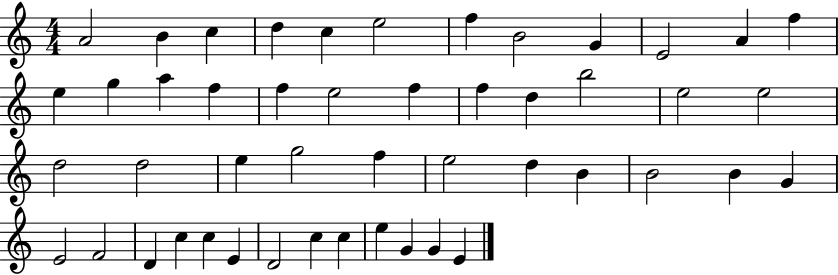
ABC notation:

X:1
T:
M:4/4
L:1/8
K:C
A4 B2 c2 | d2 c2 e4 | f2 B4 G2 | E4 A2 f2 |
e2 g2 a2 f2 | f2 e4 f2 | f2 d2 b4 | e4 e4 |
d4 d4 | e2 g4 f2 | e4 d2 B2 | B4 B2 G2 |
E4 F4 | D2 c2 c2 E2 | D4 c2 c2 | e2 G2 G2 E2 |]